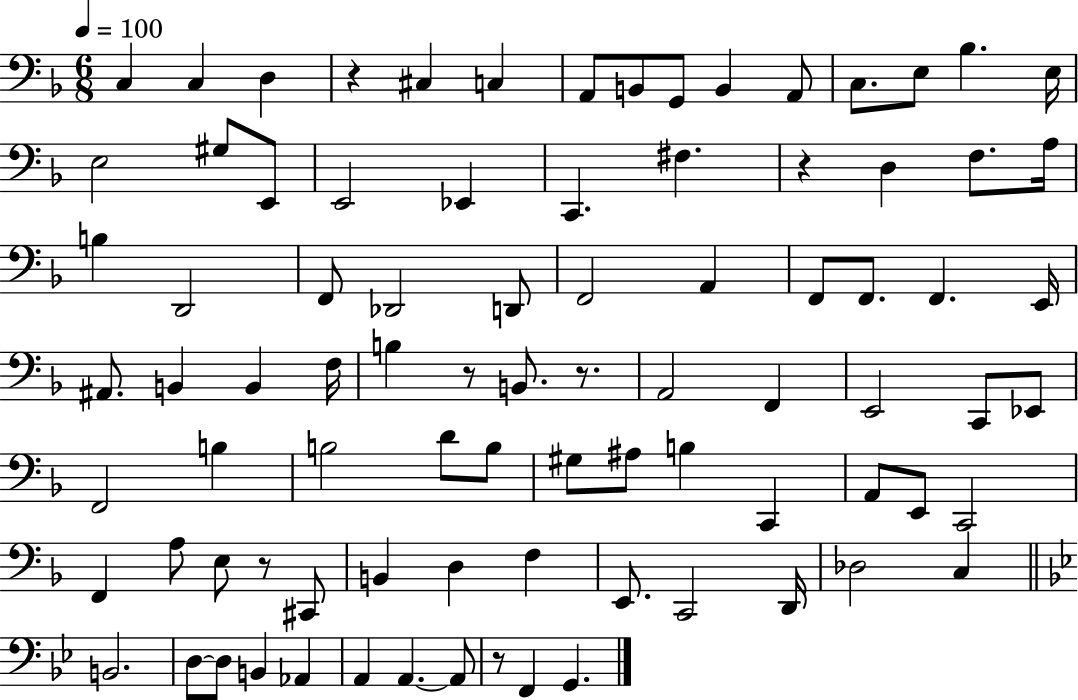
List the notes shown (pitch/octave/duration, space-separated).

C3/q C3/q D3/q R/q C#3/q C3/q A2/e B2/e G2/e B2/q A2/e C3/e. E3/e Bb3/q. E3/s E3/h G#3/e E2/e E2/h Eb2/q C2/q. F#3/q. R/q D3/q F3/e. A3/s B3/q D2/h F2/e Db2/h D2/e F2/h A2/q F2/e F2/e. F2/q. E2/s A#2/e. B2/q B2/q F3/s B3/q R/e B2/e. R/e. A2/h F2/q E2/h C2/e Eb2/e F2/h B3/q B3/h D4/e B3/e G#3/e A#3/e B3/q C2/q A2/e E2/e C2/h F2/q A3/e E3/e R/e C#2/e B2/q D3/q F3/q E2/e. C2/h D2/s Db3/h C3/q B2/h. D3/e D3/e B2/q Ab2/q A2/q A2/q. A2/e R/e F2/q G2/q.